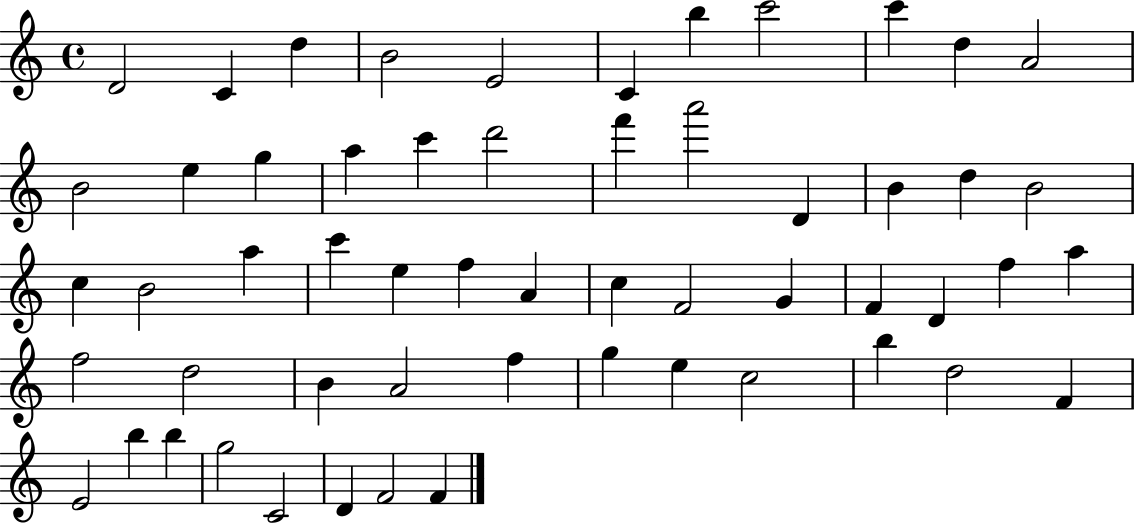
{
  \clef treble
  \time 4/4
  \defaultTimeSignature
  \key c \major
  d'2 c'4 d''4 | b'2 e'2 | c'4 b''4 c'''2 | c'''4 d''4 a'2 | \break b'2 e''4 g''4 | a''4 c'''4 d'''2 | f'''4 a'''2 d'4 | b'4 d''4 b'2 | \break c''4 b'2 a''4 | c'''4 e''4 f''4 a'4 | c''4 f'2 g'4 | f'4 d'4 f''4 a''4 | \break f''2 d''2 | b'4 a'2 f''4 | g''4 e''4 c''2 | b''4 d''2 f'4 | \break e'2 b''4 b''4 | g''2 c'2 | d'4 f'2 f'4 | \bar "|."
}